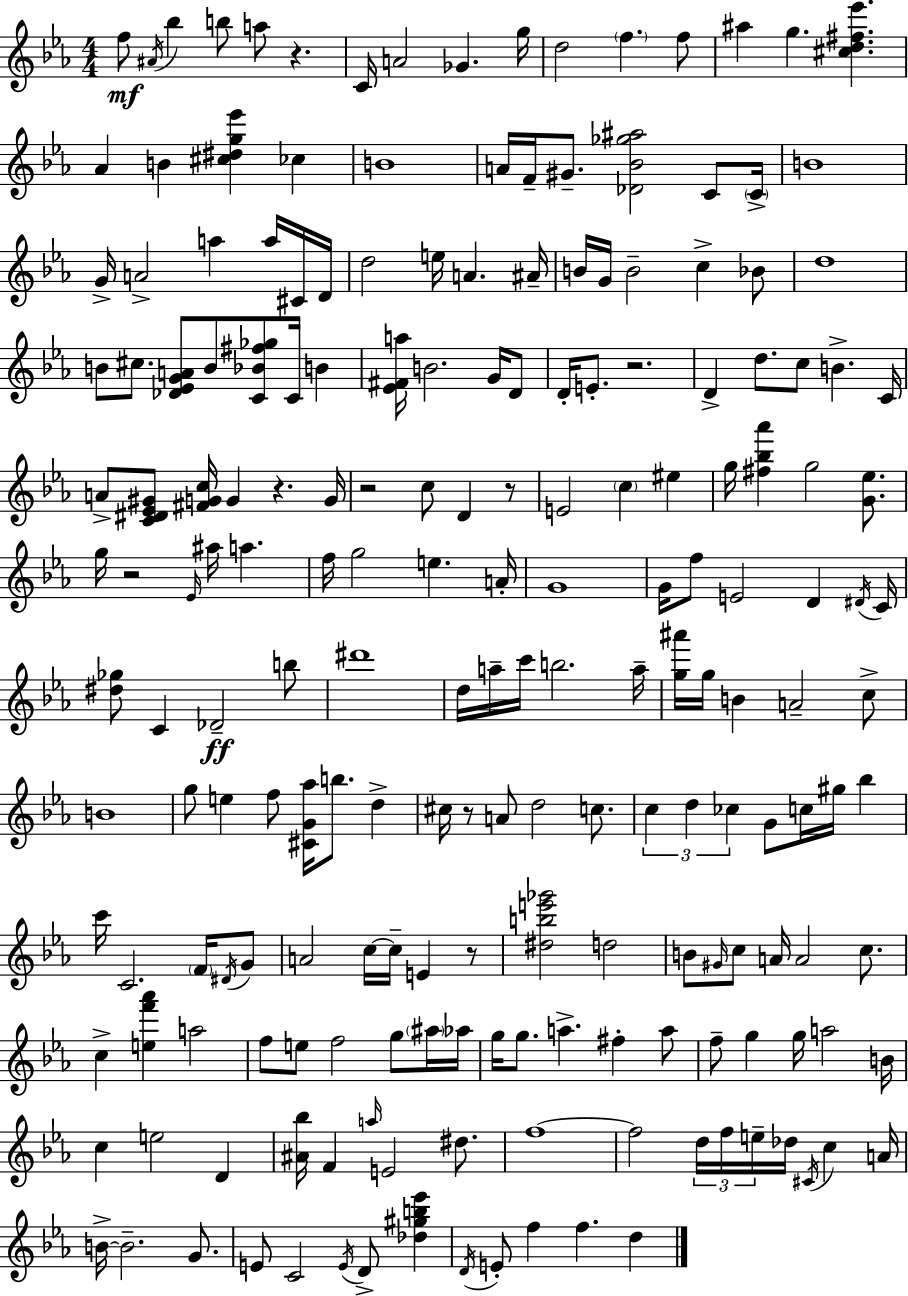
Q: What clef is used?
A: treble